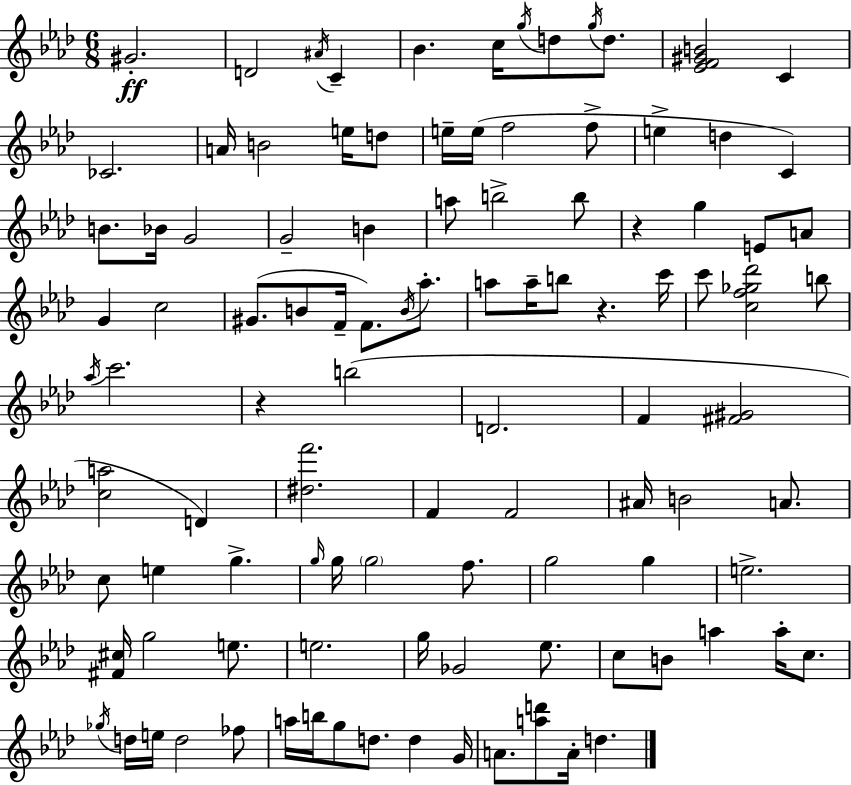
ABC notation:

X:1
T:
M:6/8
L:1/8
K:Fm
!ff!.^G6 | =D4 {/^A/2} !tenuto!C2 | B3 c/2 {/g/2} =d {/g/2} =d3/2 | [EF^G=B]4 C2 |
_C6 | =A/2 =B4 =e/2 =d | !tenuto!=e/2 (=e/2 f4 !accent!f | !accent!=e2 =d2 C2) |
=B3/2 _B/2 G4 | !tenuto!G4 =B2 | =a !accent!=b4 =b | z2 g2 =E =A |
G2 c4 | (^G3/2 =B !tenuto!F/2 F3/2) {/=B/2} .a3/2 | =a !tenuto!=a/2 =b z3 c'/2 | c' [cf_gd']4 =b |
{/a/2} c'6 | z2 (=b4 | =D6 | F2 [^F^G]4 |
[c=a]4 =D2) | [^df']6 | F2 F4 | ^A/2 =B4 =A3/2 |
c =e2 !accent!g3 | {g/2} g/2 g4 f3/2 | g4 g2 | !accent!=e6 |
[^F^c]/2 g4 =e3/2 | =e6 | g/2 _G4 e3/2 | c =B =a2 .=a/2 c3/2 |
{/_g/2} =d/2 =e/2 =d4 _f | =a/2 =b/2 g =d3/2 =d2 G/2 | =A3/2 [=a=d'] .=A/2 =d3 |]